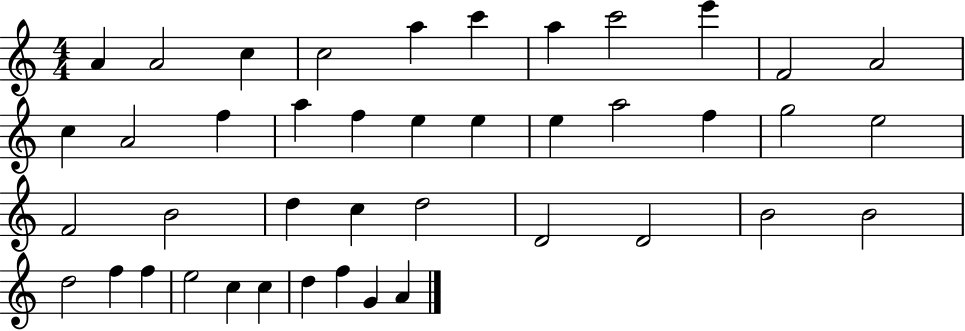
X:1
T:
M:4/4
L:1/8
K:C
A2 A4 c2 | c4 a2 c'2 | a2 c'4 e'2 | F4 A4 |
c2 A4 f2 | a2 f2 e2 e2 | e2 a4 f2 | g4 e4 |
F4 B4 | d2 c2 d4 | D4 D4 | B4 B4 |
d4 f2 f2 | e4 c2 c2 | d2 f2 G2 A2 |]